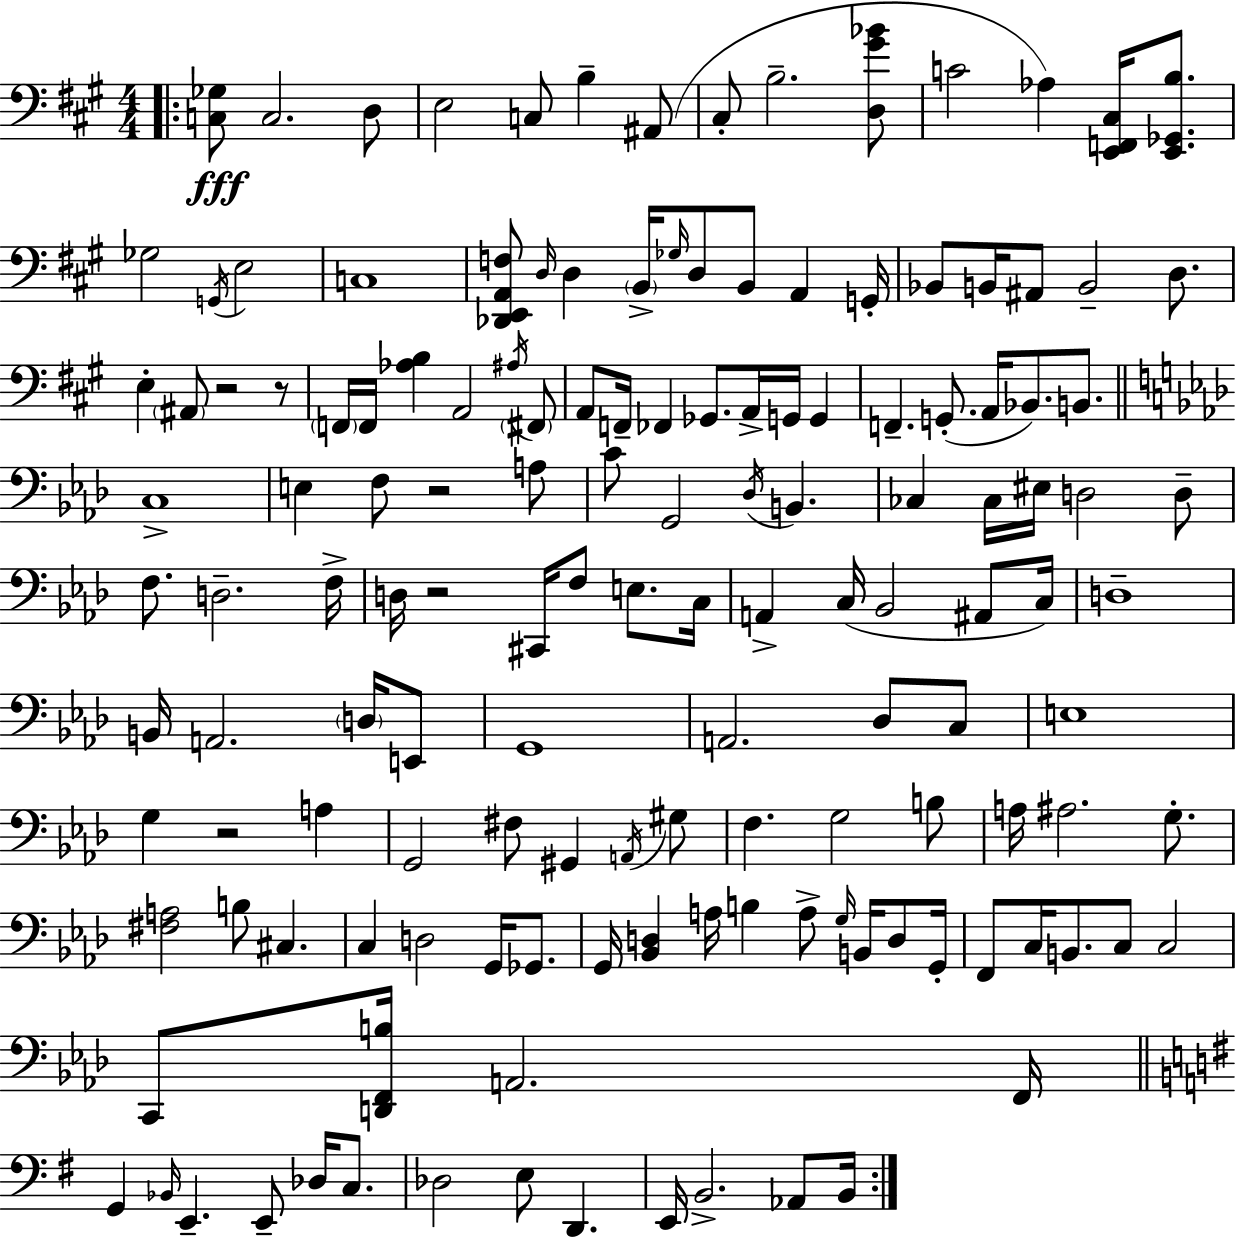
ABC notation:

X:1
T:
M:4/4
L:1/8
K:A clef=bass
|: !fff![=C,_G,] =C,6 D, | E,4 =C, !tenuto!B,2 (^A,, | .C, !tenuto!B,6 [D,G_B] | =C4 _A,2) [E,,=F,,^C,]/2 [E,,_G,,B,]3/2 |
_G,4 {/=G,,/2} E,4 | =C,8 | [_D,,E,,A,,=F,] {=D,/2} =D,2 !accent!B,,/2 {_G,/2} =D, B,, A,,2 .=G,,/2 | _B,, =B,,/2 ^A,, !tenuto!=B,,4 D,3/2 |
.E,2 ^A,, z4 z | =F,,/2 =F,,/2 [_A,B,]2 =A,,4 {/^A,/2} ^F,, | A,, !tenuto!=F,,/2 _F,,2 _G,,3/2 !accent!A,,/2 =G,,/2 =G,,2 | !tenuto!=F,,3 (.=G,,3/2 A,,/2 _B,,3/2) =B,,3/2 ||
K:Ab clef=bass
!accent!C,8 | =E,2 F, z4 =A, | C G,,4 {/D,/2} =B,,3 | _C,2 _C,/2 ^E,/2 =D,4 !tenuto!=D, |
F,3/2 !tenuto!=D,6 !accent!F,/2 | =D,/2 z4 ^C,,/2 F, =E,3/2 =C,/2 | !accent!=A,,2 (C,/2 B,,4 ^A,, C,/2) | !tenuto!=D,8 |
=B,,/2 =A,,6 =D,/2 =E,, | G,,8 | =A,,6 D, C, | =E,8 |
G,2 z4 =A,2 | G,,4 ^F, ^G,,2 {/=A,,/2} ^G, | F,3 G,4 =B, | =A,/2 ^A,6 .G,3/2 |
[^F,=A,]4 =B, ^C,3 | C,2 =D,4 G,,/2 _G,,3/2 | G,,/2 [B,,=D,]2 =A,/2 =B,2 !accent!=A, {G,/2} =B,,/2 =D, .G,,/2 | F,, C,/2 =B,,3/2 C, C,4 |
C,, [=D,,F,,=B,]/2 =A,,6 F,,/2 ||
K:Em clef=bass
G,,2 {_B,,/2} !tenuto!E,,3 !tenuto!E,, _D,/2 C,3/2 | _D,4 E, =D,,3 | E,,/2 !accent!B,,6 _A,, B,,/2 :|